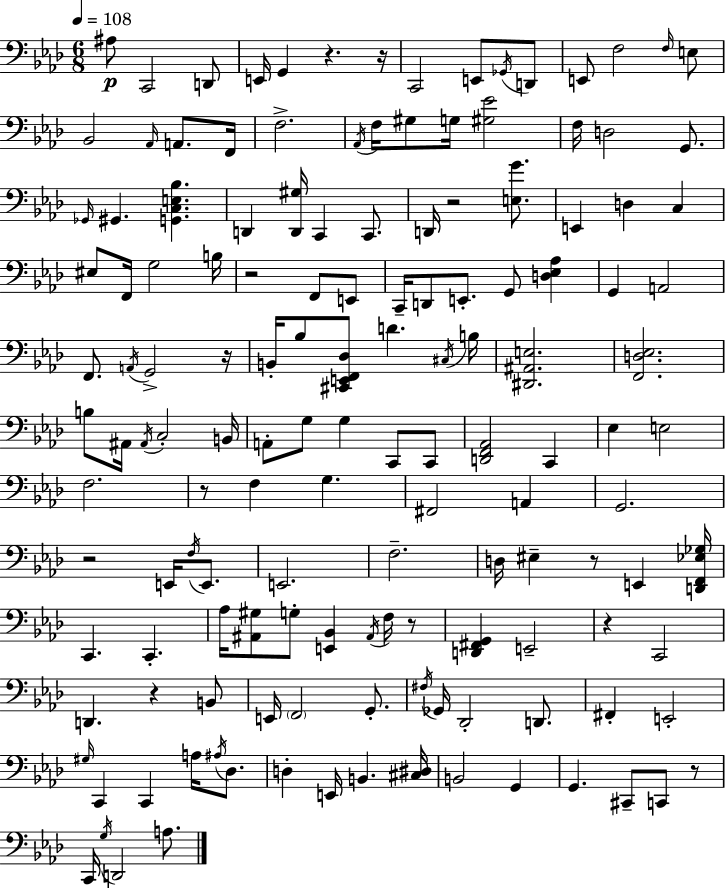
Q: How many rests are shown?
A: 12